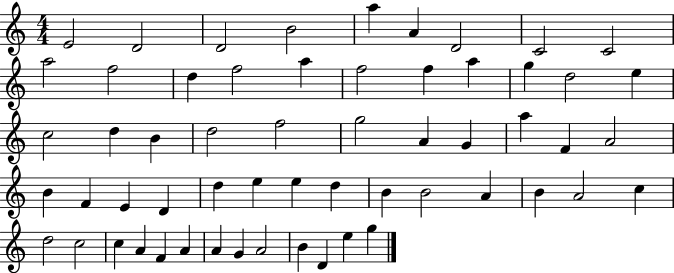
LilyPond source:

{
  \clef treble
  \numericTimeSignature
  \time 4/4
  \key c \major
  e'2 d'2 | d'2 b'2 | a''4 a'4 d'2 | c'2 c'2 | \break a''2 f''2 | d''4 f''2 a''4 | f''2 f''4 a''4 | g''4 d''2 e''4 | \break c''2 d''4 b'4 | d''2 f''2 | g''2 a'4 g'4 | a''4 f'4 a'2 | \break b'4 f'4 e'4 d'4 | d''4 e''4 e''4 d''4 | b'4 b'2 a'4 | b'4 a'2 c''4 | \break d''2 c''2 | c''4 a'4 f'4 a'4 | a'4 g'4 a'2 | b'4 d'4 e''4 g''4 | \break \bar "|."
}